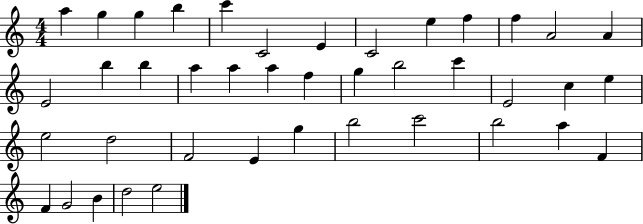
A5/q G5/q G5/q B5/q C6/q C4/h E4/q C4/h E5/q F5/q F5/q A4/h A4/q E4/h B5/q B5/q A5/q A5/q A5/q F5/q G5/q B5/h C6/q E4/h C5/q E5/q E5/h D5/h F4/h E4/q G5/q B5/h C6/h B5/h A5/q F4/q F4/q G4/h B4/q D5/h E5/h